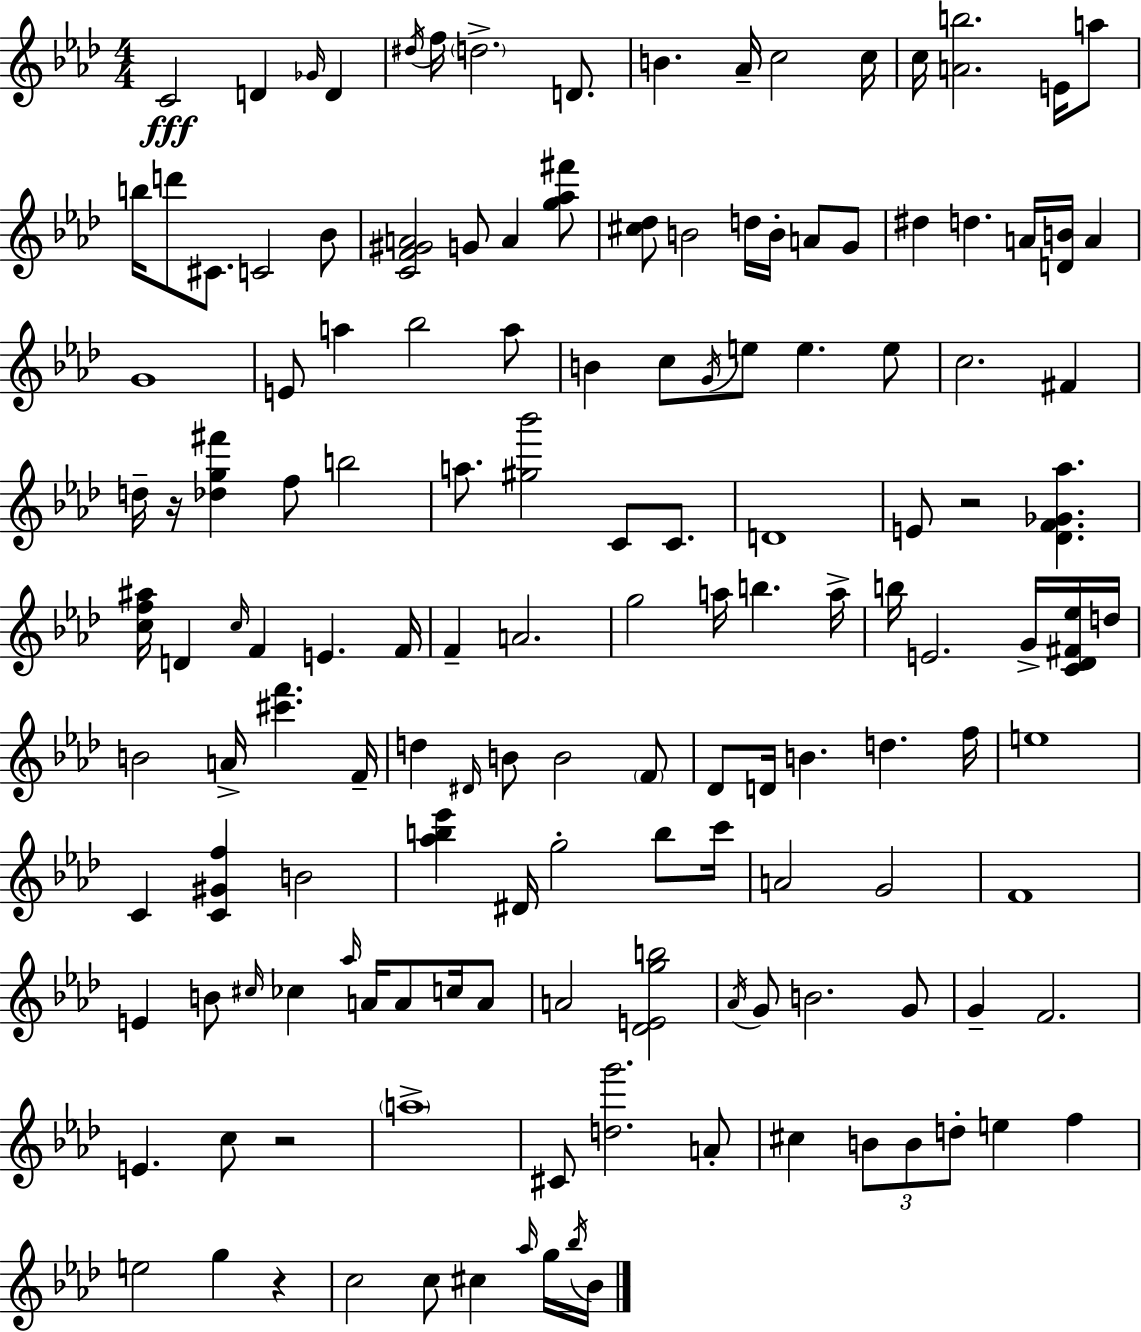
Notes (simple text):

C4/h D4/q {Gb4/s} D4/q {D#5/s} F5/s D5/h. D4/e. B4/q. Ab4/s C5/h C5/s C5/s [A4,B5]/h. E4/s A5/e B5/s D6/e C#4/e. C4/h Bb4/e [C4,F4,G#4,A4]/h G4/e A4/q [G5,Ab5,F#6]/e [C#5,Db5]/e B4/h D5/s B4/s A4/e G4/e D#5/q D5/q. A4/s [D4,B4]/s A4/q G4/w E4/e A5/q Bb5/h A5/e B4/q C5/e {G4/s} E5/e E5/q. E5/e C5/h. F#4/q D5/s R/s [Db5,G5,F#6]/q F5/e B5/h A5/e. [G#5,Bb6]/h C4/e C4/e. D4/w E4/e R/h [Db4,F4,Gb4,Ab5]/q. [C5,F5,A#5]/s D4/q {C5/s} F4/q E4/q. F4/s F4/q A4/h. G5/h A5/s B5/q. A5/s B5/s E4/h. G4/s [C4,Db4,F#4,Eb5]/s D5/s B4/h A4/s [C#6,F6]/q. F4/s D5/q {D#4/s} B4/e B4/h F4/e Db4/e D4/s B4/q. D5/q. F5/s E5/w C4/q [C4,G#4,F5]/q B4/h [Ab5,B5,Eb6]/q D#4/s G5/h B5/e C6/s A4/h G4/h F4/w E4/q B4/e {C#5/s} Cb5/q {Ab5/s} A4/s A4/e C5/s A4/e A4/h [Db4,E4,G5,B5]/h {Ab4/s} G4/e B4/h. G4/e G4/q F4/h. E4/q. C5/e R/h A5/w C#4/e [D5,G6]/h. A4/e C#5/q 3(B4/e B4/e D5/e) E5/q F5/q E5/h G5/q R/q C5/h C5/e C#5/q {Ab5/s} G5/s {Bb5/s} Bb4/s